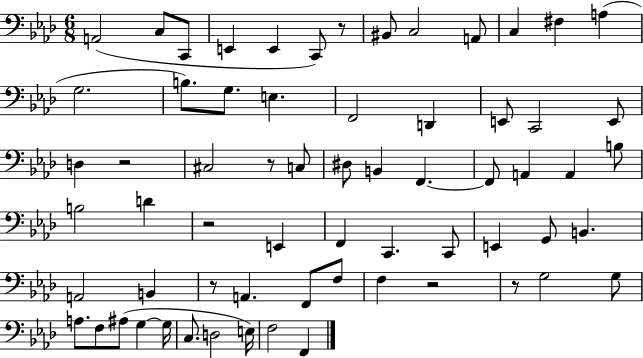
A2/h C3/e C2/e E2/q E2/q C2/e R/e B#2/e C3/h A2/e C3/q F#3/q A3/q G3/h. B3/e. G3/e. E3/q. F2/h D2/q E2/e C2/h E2/e D3/q R/h C#3/h R/e C3/e D#3/e B2/q F2/q. F2/e A2/q A2/q B3/e B3/h D4/q R/h E2/q F2/q C2/q. C2/e E2/q G2/e B2/q. A2/h B2/q R/e A2/q. F2/e F3/e F3/q R/h R/e G3/h G3/e A3/e. F3/e A#3/e G3/q G3/s C3/e. D3/h E3/s F3/h F2/q